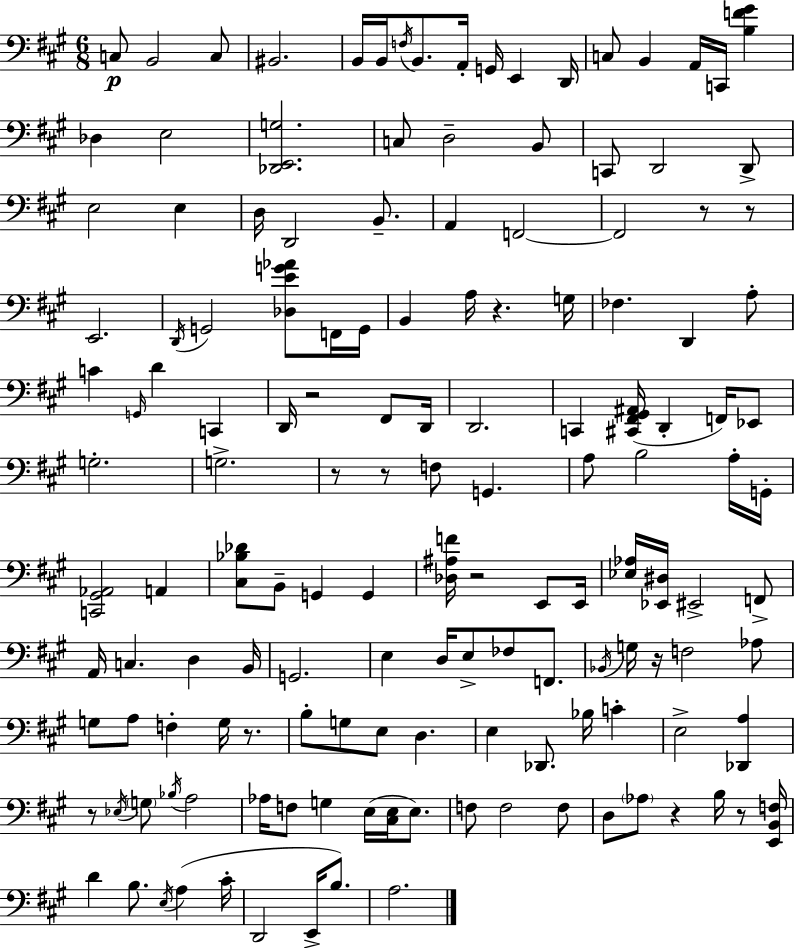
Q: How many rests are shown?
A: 12